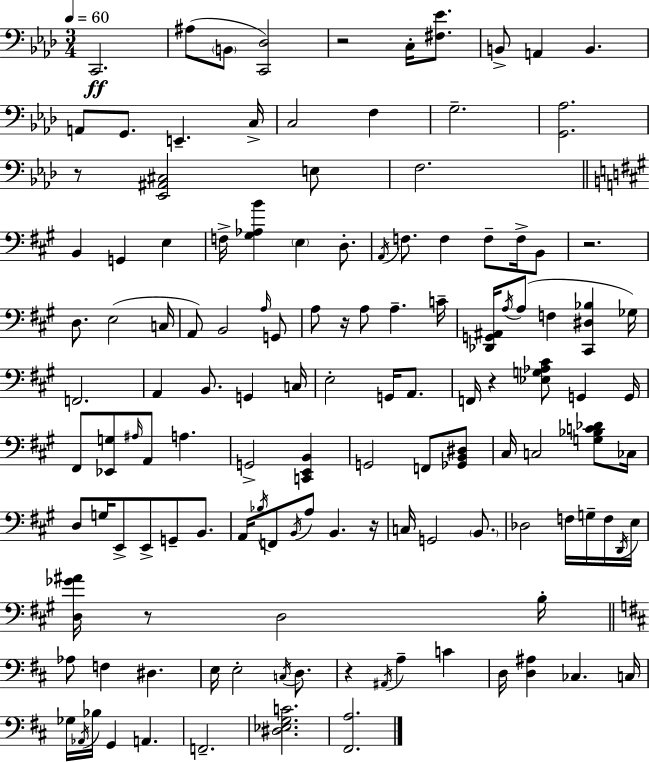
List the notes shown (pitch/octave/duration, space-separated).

C2/h. A#3/e B2/e [C2,Db3]/h R/h C3/s [F#3,Eb4]/e. B2/e A2/q B2/q. A2/e G2/e. E2/q. C3/s C3/h F3/q G3/h. [G2,Ab3]/h. R/e [Eb2,A#2,C#3]/h E3/e F3/h. B2/q G2/q E3/q F3/s [G#3,Ab3,B4]/q E3/q D3/e. {A2/s} F3/e. F3/q F3/e F3/s B2/e R/h. D3/e. E3/h C3/s A2/e B2/h {A3/s} G2/e A3/e R/s A3/e A3/q. C4/s [Db2,G2,A#2]/s {A3/s} A3/e F3/q [C#2,D#3,Bb3]/q Gb3/s F2/h. A2/q B2/e. G2/q C3/s E3/h G2/s A2/e. F2/s R/q [Eb3,G3,Ab3,C#4]/e G2/q G2/s F#2/e [Eb2,G3]/e {A#3/s} A2/e A3/q. G2/h [C2,E2,B2]/q G2/h F2/e [Gb2,B2,D#3]/e C#3/s C3/h [G3,Bb3,C4,Db4]/e Cb3/s D3/e G3/s E2/e E2/e G2/e B2/e. A2/s {Bb3/s} F2/e {B2/s} A3/e B2/q. R/s C3/s G2/h B2/e. Db3/h F3/s G3/s F3/s {D2/s} E3/s [D3,Gb4,A#4]/s R/e D3/h B3/s Ab3/e F3/q D#3/q. E3/s E3/h {C3/s} D3/e. R/q {A#2/s} A3/q C4/q D3/s [D3,A#3]/q Cb3/q. C3/s Gb3/s {Ab2/s} Bb3/s G2/q A2/q. F2/h. [D#3,Eb3,G3,C4]/h. [F#2,A3]/h.